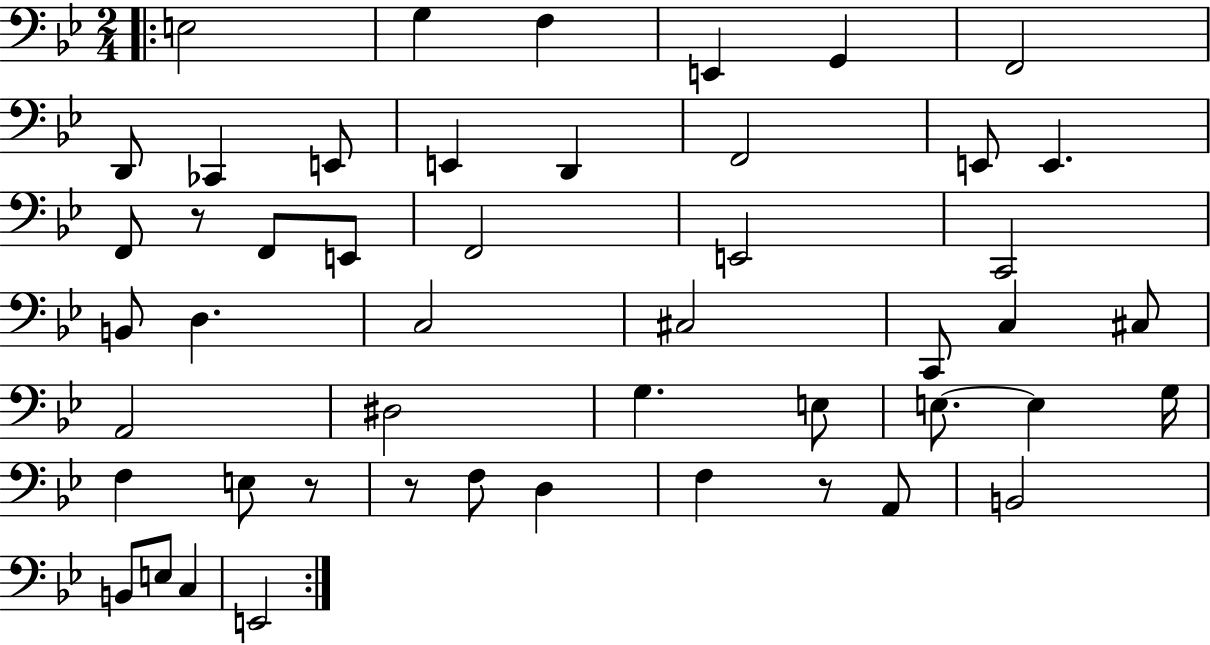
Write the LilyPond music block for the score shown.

{
  \clef bass
  \numericTimeSignature
  \time 2/4
  \key bes \major
  \repeat volta 2 { \bar ".|:" e2 | g4 f4 | e,4 g,4 | f,2 | \break d,8 ces,4 e,8 | e,4 d,4 | f,2 | e,8 e,4. | \break f,8 r8 f,8 e,8 | f,2 | e,2 | c,2 | \break b,8 d4. | c2 | cis2 | c,8 c4 cis8 | \break a,2 | dis2 | g4. e8 | e8.~ e4 g16 | \break f4 e8 r8 | r8 f8 d4 | f4 r8 a,8 | b,2 | \break b,8 e8 c4 | e,2 | }
}